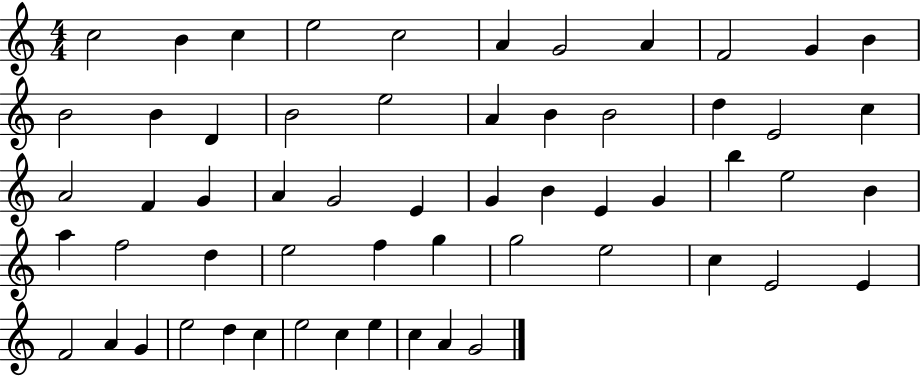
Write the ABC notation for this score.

X:1
T:
M:4/4
L:1/8
K:C
c4 B2 c2 | e4 c4 | A2 G4 A2 | F4 G2 B2 |
B4 B2 D2 | B4 e4 | A2 B2 B4 | d2 E4 c2 |
A4 F2 G2 | A2 G4 E2 | G2 B2 E2 G2 | b2 e4 B2 |
a2 f4 d2 | e4 f2 g2 | g4 e4 | c2 E4 E2 |
F4 A2 G2 | e4 d2 c2 | e4 c2 e2 | c2 A2 G4 |]